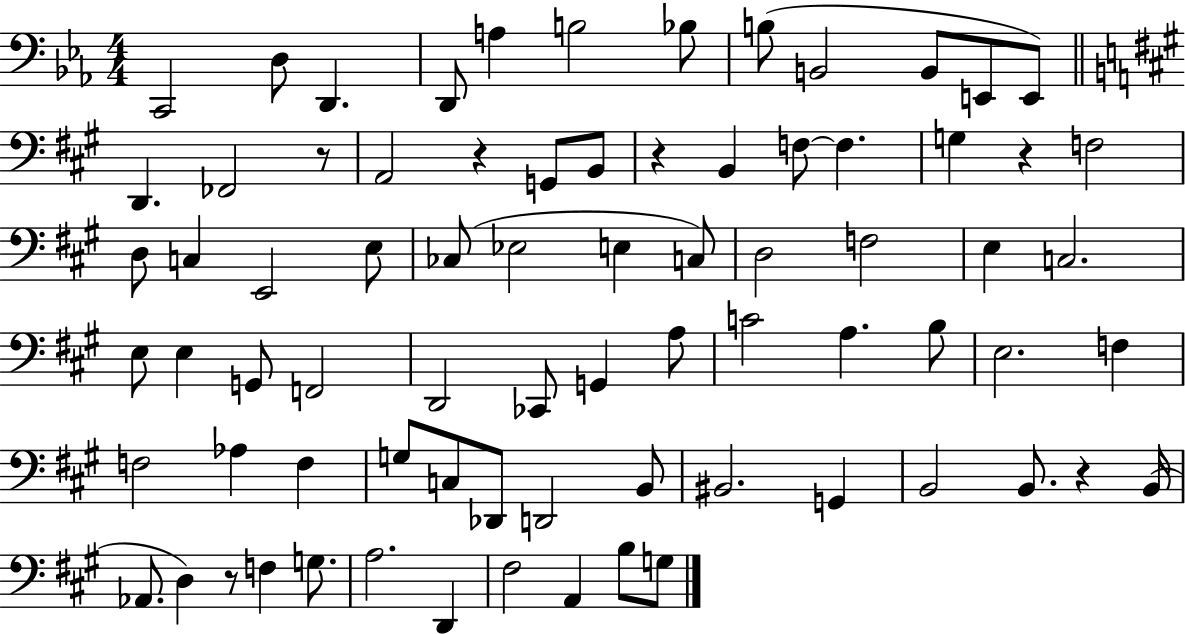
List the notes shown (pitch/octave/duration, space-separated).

C2/h D3/e D2/q. D2/e A3/q B3/h Bb3/e B3/e B2/h B2/e E2/e E2/e D2/q. Fb2/h R/e A2/h R/q G2/e B2/e R/q B2/q F3/e F3/q. G3/q R/q F3/h D3/e C3/q E2/h E3/e Cb3/e Eb3/h E3/q C3/e D3/h F3/h E3/q C3/h. E3/e E3/q G2/e F2/h D2/h Cb2/e G2/q A3/e C4/h A3/q. B3/e E3/h. F3/q F3/h Ab3/q F3/q G3/e C3/e Db2/e D2/h B2/e B#2/h. G2/q B2/h B2/e. R/q B2/s Ab2/e. D3/q R/e F3/q G3/e. A3/h. D2/q F#3/h A2/q B3/e G3/e